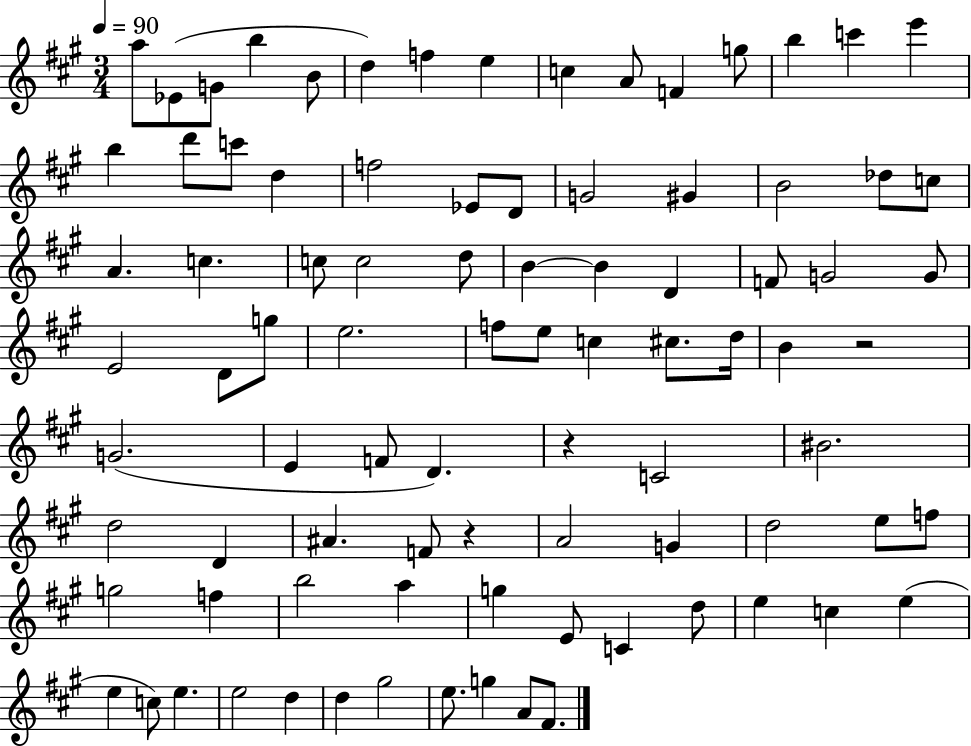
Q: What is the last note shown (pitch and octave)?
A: F#4